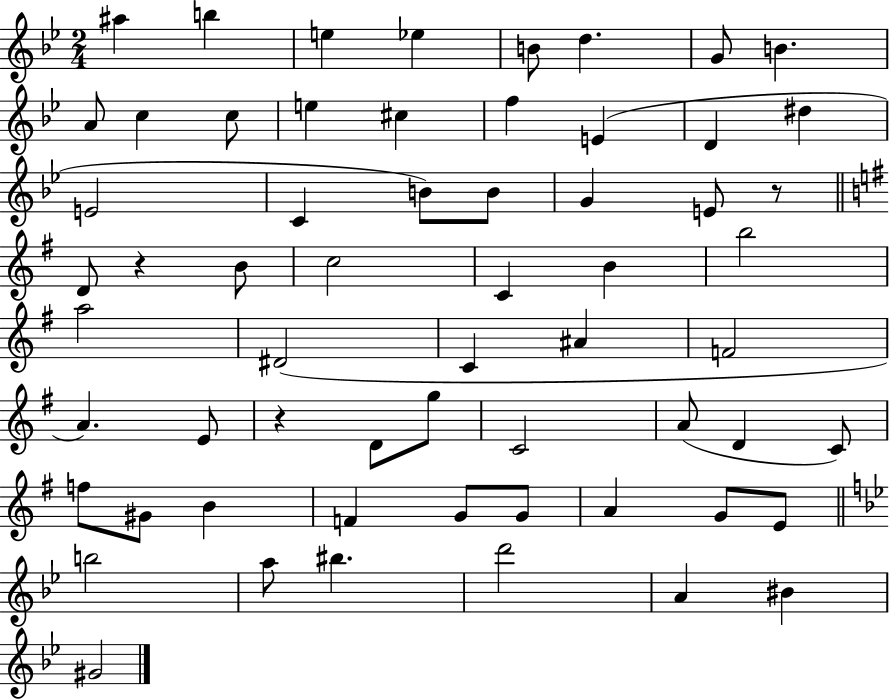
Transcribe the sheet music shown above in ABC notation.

X:1
T:
M:2/4
L:1/8
K:Bb
^a2 =b2 | =e2 _e2 | =B d3 | G =B3 |
A c2 c | =e2 ^c2 | f2 (=E2 | D2 ^d2 |
=E4 | C2 =B) =B | G2 =E z ||
K:G
D z2 B | c4 | C2 B2 | b4 |
a4 | (^D4 | C2 ^A2 | =F4 |
A3) E | z2 D g | C4 | (A D2 C) |
=f ^G B2 | =F2 G G | A2 G E ||
K:Bb
=b4 | a ^b3 | d'4 | A2 ^B2 |
^G4 |]